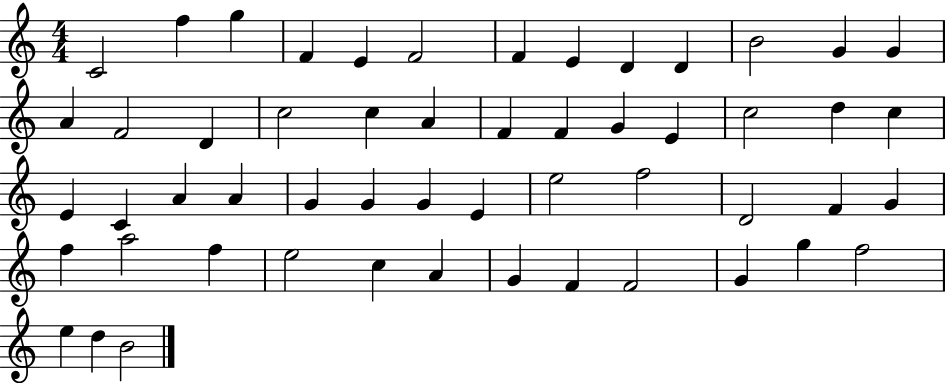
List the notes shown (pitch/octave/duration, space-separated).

C4/h F5/q G5/q F4/q E4/q F4/h F4/q E4/q D4/q D4/q B4/h G4/q G4/q A4/q F4/h D4/q C5/h C5/q A4/q F4/q F4/q G4/q E4/q C5/h D5/q C5/q E4/q C4/q A4/q A4/q G4/q G4/q G4/q E4/q E5/h F5/h D4/h F4/q G4/q F5/q A5/h F5/q E5/h C5/q A4/q G4/q F4/q F4/h G4/q G5/q F5/h E5/q D5/q B4/h